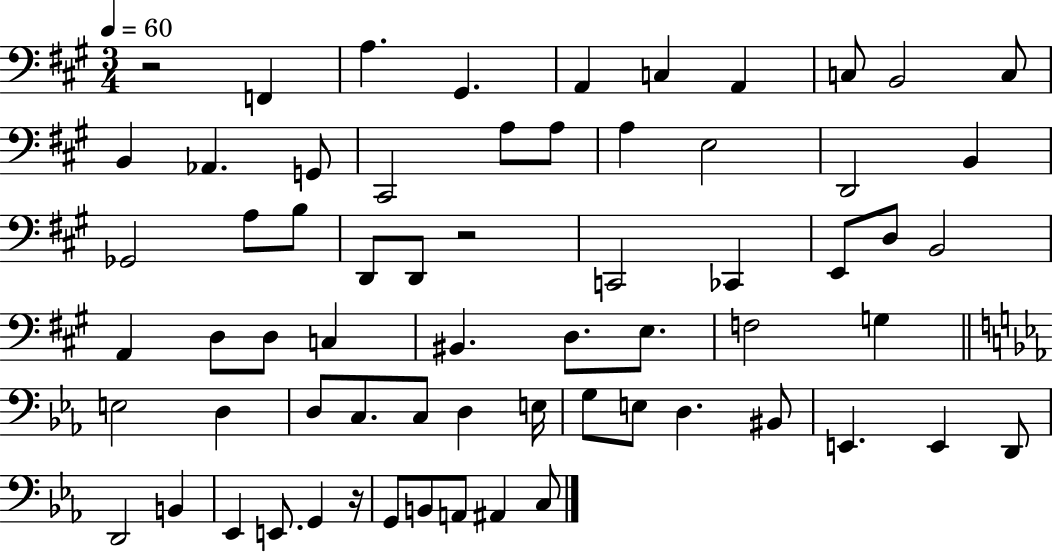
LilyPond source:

{
  \clef bass
  \numericTimeSignature
  \time 3/4
  \key a \major
  \tempo 4 = 60
  r2 f,4 | a4. gis,4. | a,4 c4 a,4 | c8 b,2 c8 | \break b,4 aes,4. g,8 | cis,2 a8 a8 | a4 e2 | d,2 b,4 | \break ges,2 a8 b8 | d,8 d,8 r2 | c,2 ces,4 | e,8 d8 b,2 | \break a,4 d8 d8 c4 | bis,4. d8. e8. | f2 g4 | \bar "||" \break \key c \minor e2 d4 | d8 c8. c8 d4 e16 | g8 e8 d4. bis,8 | e,4. e,4 d,8 | \break d,2 b,4 | ees,4 e,8. g,4 r16 | g,8 b,8 a,8 ais,4 c8 | \bar "|."
}